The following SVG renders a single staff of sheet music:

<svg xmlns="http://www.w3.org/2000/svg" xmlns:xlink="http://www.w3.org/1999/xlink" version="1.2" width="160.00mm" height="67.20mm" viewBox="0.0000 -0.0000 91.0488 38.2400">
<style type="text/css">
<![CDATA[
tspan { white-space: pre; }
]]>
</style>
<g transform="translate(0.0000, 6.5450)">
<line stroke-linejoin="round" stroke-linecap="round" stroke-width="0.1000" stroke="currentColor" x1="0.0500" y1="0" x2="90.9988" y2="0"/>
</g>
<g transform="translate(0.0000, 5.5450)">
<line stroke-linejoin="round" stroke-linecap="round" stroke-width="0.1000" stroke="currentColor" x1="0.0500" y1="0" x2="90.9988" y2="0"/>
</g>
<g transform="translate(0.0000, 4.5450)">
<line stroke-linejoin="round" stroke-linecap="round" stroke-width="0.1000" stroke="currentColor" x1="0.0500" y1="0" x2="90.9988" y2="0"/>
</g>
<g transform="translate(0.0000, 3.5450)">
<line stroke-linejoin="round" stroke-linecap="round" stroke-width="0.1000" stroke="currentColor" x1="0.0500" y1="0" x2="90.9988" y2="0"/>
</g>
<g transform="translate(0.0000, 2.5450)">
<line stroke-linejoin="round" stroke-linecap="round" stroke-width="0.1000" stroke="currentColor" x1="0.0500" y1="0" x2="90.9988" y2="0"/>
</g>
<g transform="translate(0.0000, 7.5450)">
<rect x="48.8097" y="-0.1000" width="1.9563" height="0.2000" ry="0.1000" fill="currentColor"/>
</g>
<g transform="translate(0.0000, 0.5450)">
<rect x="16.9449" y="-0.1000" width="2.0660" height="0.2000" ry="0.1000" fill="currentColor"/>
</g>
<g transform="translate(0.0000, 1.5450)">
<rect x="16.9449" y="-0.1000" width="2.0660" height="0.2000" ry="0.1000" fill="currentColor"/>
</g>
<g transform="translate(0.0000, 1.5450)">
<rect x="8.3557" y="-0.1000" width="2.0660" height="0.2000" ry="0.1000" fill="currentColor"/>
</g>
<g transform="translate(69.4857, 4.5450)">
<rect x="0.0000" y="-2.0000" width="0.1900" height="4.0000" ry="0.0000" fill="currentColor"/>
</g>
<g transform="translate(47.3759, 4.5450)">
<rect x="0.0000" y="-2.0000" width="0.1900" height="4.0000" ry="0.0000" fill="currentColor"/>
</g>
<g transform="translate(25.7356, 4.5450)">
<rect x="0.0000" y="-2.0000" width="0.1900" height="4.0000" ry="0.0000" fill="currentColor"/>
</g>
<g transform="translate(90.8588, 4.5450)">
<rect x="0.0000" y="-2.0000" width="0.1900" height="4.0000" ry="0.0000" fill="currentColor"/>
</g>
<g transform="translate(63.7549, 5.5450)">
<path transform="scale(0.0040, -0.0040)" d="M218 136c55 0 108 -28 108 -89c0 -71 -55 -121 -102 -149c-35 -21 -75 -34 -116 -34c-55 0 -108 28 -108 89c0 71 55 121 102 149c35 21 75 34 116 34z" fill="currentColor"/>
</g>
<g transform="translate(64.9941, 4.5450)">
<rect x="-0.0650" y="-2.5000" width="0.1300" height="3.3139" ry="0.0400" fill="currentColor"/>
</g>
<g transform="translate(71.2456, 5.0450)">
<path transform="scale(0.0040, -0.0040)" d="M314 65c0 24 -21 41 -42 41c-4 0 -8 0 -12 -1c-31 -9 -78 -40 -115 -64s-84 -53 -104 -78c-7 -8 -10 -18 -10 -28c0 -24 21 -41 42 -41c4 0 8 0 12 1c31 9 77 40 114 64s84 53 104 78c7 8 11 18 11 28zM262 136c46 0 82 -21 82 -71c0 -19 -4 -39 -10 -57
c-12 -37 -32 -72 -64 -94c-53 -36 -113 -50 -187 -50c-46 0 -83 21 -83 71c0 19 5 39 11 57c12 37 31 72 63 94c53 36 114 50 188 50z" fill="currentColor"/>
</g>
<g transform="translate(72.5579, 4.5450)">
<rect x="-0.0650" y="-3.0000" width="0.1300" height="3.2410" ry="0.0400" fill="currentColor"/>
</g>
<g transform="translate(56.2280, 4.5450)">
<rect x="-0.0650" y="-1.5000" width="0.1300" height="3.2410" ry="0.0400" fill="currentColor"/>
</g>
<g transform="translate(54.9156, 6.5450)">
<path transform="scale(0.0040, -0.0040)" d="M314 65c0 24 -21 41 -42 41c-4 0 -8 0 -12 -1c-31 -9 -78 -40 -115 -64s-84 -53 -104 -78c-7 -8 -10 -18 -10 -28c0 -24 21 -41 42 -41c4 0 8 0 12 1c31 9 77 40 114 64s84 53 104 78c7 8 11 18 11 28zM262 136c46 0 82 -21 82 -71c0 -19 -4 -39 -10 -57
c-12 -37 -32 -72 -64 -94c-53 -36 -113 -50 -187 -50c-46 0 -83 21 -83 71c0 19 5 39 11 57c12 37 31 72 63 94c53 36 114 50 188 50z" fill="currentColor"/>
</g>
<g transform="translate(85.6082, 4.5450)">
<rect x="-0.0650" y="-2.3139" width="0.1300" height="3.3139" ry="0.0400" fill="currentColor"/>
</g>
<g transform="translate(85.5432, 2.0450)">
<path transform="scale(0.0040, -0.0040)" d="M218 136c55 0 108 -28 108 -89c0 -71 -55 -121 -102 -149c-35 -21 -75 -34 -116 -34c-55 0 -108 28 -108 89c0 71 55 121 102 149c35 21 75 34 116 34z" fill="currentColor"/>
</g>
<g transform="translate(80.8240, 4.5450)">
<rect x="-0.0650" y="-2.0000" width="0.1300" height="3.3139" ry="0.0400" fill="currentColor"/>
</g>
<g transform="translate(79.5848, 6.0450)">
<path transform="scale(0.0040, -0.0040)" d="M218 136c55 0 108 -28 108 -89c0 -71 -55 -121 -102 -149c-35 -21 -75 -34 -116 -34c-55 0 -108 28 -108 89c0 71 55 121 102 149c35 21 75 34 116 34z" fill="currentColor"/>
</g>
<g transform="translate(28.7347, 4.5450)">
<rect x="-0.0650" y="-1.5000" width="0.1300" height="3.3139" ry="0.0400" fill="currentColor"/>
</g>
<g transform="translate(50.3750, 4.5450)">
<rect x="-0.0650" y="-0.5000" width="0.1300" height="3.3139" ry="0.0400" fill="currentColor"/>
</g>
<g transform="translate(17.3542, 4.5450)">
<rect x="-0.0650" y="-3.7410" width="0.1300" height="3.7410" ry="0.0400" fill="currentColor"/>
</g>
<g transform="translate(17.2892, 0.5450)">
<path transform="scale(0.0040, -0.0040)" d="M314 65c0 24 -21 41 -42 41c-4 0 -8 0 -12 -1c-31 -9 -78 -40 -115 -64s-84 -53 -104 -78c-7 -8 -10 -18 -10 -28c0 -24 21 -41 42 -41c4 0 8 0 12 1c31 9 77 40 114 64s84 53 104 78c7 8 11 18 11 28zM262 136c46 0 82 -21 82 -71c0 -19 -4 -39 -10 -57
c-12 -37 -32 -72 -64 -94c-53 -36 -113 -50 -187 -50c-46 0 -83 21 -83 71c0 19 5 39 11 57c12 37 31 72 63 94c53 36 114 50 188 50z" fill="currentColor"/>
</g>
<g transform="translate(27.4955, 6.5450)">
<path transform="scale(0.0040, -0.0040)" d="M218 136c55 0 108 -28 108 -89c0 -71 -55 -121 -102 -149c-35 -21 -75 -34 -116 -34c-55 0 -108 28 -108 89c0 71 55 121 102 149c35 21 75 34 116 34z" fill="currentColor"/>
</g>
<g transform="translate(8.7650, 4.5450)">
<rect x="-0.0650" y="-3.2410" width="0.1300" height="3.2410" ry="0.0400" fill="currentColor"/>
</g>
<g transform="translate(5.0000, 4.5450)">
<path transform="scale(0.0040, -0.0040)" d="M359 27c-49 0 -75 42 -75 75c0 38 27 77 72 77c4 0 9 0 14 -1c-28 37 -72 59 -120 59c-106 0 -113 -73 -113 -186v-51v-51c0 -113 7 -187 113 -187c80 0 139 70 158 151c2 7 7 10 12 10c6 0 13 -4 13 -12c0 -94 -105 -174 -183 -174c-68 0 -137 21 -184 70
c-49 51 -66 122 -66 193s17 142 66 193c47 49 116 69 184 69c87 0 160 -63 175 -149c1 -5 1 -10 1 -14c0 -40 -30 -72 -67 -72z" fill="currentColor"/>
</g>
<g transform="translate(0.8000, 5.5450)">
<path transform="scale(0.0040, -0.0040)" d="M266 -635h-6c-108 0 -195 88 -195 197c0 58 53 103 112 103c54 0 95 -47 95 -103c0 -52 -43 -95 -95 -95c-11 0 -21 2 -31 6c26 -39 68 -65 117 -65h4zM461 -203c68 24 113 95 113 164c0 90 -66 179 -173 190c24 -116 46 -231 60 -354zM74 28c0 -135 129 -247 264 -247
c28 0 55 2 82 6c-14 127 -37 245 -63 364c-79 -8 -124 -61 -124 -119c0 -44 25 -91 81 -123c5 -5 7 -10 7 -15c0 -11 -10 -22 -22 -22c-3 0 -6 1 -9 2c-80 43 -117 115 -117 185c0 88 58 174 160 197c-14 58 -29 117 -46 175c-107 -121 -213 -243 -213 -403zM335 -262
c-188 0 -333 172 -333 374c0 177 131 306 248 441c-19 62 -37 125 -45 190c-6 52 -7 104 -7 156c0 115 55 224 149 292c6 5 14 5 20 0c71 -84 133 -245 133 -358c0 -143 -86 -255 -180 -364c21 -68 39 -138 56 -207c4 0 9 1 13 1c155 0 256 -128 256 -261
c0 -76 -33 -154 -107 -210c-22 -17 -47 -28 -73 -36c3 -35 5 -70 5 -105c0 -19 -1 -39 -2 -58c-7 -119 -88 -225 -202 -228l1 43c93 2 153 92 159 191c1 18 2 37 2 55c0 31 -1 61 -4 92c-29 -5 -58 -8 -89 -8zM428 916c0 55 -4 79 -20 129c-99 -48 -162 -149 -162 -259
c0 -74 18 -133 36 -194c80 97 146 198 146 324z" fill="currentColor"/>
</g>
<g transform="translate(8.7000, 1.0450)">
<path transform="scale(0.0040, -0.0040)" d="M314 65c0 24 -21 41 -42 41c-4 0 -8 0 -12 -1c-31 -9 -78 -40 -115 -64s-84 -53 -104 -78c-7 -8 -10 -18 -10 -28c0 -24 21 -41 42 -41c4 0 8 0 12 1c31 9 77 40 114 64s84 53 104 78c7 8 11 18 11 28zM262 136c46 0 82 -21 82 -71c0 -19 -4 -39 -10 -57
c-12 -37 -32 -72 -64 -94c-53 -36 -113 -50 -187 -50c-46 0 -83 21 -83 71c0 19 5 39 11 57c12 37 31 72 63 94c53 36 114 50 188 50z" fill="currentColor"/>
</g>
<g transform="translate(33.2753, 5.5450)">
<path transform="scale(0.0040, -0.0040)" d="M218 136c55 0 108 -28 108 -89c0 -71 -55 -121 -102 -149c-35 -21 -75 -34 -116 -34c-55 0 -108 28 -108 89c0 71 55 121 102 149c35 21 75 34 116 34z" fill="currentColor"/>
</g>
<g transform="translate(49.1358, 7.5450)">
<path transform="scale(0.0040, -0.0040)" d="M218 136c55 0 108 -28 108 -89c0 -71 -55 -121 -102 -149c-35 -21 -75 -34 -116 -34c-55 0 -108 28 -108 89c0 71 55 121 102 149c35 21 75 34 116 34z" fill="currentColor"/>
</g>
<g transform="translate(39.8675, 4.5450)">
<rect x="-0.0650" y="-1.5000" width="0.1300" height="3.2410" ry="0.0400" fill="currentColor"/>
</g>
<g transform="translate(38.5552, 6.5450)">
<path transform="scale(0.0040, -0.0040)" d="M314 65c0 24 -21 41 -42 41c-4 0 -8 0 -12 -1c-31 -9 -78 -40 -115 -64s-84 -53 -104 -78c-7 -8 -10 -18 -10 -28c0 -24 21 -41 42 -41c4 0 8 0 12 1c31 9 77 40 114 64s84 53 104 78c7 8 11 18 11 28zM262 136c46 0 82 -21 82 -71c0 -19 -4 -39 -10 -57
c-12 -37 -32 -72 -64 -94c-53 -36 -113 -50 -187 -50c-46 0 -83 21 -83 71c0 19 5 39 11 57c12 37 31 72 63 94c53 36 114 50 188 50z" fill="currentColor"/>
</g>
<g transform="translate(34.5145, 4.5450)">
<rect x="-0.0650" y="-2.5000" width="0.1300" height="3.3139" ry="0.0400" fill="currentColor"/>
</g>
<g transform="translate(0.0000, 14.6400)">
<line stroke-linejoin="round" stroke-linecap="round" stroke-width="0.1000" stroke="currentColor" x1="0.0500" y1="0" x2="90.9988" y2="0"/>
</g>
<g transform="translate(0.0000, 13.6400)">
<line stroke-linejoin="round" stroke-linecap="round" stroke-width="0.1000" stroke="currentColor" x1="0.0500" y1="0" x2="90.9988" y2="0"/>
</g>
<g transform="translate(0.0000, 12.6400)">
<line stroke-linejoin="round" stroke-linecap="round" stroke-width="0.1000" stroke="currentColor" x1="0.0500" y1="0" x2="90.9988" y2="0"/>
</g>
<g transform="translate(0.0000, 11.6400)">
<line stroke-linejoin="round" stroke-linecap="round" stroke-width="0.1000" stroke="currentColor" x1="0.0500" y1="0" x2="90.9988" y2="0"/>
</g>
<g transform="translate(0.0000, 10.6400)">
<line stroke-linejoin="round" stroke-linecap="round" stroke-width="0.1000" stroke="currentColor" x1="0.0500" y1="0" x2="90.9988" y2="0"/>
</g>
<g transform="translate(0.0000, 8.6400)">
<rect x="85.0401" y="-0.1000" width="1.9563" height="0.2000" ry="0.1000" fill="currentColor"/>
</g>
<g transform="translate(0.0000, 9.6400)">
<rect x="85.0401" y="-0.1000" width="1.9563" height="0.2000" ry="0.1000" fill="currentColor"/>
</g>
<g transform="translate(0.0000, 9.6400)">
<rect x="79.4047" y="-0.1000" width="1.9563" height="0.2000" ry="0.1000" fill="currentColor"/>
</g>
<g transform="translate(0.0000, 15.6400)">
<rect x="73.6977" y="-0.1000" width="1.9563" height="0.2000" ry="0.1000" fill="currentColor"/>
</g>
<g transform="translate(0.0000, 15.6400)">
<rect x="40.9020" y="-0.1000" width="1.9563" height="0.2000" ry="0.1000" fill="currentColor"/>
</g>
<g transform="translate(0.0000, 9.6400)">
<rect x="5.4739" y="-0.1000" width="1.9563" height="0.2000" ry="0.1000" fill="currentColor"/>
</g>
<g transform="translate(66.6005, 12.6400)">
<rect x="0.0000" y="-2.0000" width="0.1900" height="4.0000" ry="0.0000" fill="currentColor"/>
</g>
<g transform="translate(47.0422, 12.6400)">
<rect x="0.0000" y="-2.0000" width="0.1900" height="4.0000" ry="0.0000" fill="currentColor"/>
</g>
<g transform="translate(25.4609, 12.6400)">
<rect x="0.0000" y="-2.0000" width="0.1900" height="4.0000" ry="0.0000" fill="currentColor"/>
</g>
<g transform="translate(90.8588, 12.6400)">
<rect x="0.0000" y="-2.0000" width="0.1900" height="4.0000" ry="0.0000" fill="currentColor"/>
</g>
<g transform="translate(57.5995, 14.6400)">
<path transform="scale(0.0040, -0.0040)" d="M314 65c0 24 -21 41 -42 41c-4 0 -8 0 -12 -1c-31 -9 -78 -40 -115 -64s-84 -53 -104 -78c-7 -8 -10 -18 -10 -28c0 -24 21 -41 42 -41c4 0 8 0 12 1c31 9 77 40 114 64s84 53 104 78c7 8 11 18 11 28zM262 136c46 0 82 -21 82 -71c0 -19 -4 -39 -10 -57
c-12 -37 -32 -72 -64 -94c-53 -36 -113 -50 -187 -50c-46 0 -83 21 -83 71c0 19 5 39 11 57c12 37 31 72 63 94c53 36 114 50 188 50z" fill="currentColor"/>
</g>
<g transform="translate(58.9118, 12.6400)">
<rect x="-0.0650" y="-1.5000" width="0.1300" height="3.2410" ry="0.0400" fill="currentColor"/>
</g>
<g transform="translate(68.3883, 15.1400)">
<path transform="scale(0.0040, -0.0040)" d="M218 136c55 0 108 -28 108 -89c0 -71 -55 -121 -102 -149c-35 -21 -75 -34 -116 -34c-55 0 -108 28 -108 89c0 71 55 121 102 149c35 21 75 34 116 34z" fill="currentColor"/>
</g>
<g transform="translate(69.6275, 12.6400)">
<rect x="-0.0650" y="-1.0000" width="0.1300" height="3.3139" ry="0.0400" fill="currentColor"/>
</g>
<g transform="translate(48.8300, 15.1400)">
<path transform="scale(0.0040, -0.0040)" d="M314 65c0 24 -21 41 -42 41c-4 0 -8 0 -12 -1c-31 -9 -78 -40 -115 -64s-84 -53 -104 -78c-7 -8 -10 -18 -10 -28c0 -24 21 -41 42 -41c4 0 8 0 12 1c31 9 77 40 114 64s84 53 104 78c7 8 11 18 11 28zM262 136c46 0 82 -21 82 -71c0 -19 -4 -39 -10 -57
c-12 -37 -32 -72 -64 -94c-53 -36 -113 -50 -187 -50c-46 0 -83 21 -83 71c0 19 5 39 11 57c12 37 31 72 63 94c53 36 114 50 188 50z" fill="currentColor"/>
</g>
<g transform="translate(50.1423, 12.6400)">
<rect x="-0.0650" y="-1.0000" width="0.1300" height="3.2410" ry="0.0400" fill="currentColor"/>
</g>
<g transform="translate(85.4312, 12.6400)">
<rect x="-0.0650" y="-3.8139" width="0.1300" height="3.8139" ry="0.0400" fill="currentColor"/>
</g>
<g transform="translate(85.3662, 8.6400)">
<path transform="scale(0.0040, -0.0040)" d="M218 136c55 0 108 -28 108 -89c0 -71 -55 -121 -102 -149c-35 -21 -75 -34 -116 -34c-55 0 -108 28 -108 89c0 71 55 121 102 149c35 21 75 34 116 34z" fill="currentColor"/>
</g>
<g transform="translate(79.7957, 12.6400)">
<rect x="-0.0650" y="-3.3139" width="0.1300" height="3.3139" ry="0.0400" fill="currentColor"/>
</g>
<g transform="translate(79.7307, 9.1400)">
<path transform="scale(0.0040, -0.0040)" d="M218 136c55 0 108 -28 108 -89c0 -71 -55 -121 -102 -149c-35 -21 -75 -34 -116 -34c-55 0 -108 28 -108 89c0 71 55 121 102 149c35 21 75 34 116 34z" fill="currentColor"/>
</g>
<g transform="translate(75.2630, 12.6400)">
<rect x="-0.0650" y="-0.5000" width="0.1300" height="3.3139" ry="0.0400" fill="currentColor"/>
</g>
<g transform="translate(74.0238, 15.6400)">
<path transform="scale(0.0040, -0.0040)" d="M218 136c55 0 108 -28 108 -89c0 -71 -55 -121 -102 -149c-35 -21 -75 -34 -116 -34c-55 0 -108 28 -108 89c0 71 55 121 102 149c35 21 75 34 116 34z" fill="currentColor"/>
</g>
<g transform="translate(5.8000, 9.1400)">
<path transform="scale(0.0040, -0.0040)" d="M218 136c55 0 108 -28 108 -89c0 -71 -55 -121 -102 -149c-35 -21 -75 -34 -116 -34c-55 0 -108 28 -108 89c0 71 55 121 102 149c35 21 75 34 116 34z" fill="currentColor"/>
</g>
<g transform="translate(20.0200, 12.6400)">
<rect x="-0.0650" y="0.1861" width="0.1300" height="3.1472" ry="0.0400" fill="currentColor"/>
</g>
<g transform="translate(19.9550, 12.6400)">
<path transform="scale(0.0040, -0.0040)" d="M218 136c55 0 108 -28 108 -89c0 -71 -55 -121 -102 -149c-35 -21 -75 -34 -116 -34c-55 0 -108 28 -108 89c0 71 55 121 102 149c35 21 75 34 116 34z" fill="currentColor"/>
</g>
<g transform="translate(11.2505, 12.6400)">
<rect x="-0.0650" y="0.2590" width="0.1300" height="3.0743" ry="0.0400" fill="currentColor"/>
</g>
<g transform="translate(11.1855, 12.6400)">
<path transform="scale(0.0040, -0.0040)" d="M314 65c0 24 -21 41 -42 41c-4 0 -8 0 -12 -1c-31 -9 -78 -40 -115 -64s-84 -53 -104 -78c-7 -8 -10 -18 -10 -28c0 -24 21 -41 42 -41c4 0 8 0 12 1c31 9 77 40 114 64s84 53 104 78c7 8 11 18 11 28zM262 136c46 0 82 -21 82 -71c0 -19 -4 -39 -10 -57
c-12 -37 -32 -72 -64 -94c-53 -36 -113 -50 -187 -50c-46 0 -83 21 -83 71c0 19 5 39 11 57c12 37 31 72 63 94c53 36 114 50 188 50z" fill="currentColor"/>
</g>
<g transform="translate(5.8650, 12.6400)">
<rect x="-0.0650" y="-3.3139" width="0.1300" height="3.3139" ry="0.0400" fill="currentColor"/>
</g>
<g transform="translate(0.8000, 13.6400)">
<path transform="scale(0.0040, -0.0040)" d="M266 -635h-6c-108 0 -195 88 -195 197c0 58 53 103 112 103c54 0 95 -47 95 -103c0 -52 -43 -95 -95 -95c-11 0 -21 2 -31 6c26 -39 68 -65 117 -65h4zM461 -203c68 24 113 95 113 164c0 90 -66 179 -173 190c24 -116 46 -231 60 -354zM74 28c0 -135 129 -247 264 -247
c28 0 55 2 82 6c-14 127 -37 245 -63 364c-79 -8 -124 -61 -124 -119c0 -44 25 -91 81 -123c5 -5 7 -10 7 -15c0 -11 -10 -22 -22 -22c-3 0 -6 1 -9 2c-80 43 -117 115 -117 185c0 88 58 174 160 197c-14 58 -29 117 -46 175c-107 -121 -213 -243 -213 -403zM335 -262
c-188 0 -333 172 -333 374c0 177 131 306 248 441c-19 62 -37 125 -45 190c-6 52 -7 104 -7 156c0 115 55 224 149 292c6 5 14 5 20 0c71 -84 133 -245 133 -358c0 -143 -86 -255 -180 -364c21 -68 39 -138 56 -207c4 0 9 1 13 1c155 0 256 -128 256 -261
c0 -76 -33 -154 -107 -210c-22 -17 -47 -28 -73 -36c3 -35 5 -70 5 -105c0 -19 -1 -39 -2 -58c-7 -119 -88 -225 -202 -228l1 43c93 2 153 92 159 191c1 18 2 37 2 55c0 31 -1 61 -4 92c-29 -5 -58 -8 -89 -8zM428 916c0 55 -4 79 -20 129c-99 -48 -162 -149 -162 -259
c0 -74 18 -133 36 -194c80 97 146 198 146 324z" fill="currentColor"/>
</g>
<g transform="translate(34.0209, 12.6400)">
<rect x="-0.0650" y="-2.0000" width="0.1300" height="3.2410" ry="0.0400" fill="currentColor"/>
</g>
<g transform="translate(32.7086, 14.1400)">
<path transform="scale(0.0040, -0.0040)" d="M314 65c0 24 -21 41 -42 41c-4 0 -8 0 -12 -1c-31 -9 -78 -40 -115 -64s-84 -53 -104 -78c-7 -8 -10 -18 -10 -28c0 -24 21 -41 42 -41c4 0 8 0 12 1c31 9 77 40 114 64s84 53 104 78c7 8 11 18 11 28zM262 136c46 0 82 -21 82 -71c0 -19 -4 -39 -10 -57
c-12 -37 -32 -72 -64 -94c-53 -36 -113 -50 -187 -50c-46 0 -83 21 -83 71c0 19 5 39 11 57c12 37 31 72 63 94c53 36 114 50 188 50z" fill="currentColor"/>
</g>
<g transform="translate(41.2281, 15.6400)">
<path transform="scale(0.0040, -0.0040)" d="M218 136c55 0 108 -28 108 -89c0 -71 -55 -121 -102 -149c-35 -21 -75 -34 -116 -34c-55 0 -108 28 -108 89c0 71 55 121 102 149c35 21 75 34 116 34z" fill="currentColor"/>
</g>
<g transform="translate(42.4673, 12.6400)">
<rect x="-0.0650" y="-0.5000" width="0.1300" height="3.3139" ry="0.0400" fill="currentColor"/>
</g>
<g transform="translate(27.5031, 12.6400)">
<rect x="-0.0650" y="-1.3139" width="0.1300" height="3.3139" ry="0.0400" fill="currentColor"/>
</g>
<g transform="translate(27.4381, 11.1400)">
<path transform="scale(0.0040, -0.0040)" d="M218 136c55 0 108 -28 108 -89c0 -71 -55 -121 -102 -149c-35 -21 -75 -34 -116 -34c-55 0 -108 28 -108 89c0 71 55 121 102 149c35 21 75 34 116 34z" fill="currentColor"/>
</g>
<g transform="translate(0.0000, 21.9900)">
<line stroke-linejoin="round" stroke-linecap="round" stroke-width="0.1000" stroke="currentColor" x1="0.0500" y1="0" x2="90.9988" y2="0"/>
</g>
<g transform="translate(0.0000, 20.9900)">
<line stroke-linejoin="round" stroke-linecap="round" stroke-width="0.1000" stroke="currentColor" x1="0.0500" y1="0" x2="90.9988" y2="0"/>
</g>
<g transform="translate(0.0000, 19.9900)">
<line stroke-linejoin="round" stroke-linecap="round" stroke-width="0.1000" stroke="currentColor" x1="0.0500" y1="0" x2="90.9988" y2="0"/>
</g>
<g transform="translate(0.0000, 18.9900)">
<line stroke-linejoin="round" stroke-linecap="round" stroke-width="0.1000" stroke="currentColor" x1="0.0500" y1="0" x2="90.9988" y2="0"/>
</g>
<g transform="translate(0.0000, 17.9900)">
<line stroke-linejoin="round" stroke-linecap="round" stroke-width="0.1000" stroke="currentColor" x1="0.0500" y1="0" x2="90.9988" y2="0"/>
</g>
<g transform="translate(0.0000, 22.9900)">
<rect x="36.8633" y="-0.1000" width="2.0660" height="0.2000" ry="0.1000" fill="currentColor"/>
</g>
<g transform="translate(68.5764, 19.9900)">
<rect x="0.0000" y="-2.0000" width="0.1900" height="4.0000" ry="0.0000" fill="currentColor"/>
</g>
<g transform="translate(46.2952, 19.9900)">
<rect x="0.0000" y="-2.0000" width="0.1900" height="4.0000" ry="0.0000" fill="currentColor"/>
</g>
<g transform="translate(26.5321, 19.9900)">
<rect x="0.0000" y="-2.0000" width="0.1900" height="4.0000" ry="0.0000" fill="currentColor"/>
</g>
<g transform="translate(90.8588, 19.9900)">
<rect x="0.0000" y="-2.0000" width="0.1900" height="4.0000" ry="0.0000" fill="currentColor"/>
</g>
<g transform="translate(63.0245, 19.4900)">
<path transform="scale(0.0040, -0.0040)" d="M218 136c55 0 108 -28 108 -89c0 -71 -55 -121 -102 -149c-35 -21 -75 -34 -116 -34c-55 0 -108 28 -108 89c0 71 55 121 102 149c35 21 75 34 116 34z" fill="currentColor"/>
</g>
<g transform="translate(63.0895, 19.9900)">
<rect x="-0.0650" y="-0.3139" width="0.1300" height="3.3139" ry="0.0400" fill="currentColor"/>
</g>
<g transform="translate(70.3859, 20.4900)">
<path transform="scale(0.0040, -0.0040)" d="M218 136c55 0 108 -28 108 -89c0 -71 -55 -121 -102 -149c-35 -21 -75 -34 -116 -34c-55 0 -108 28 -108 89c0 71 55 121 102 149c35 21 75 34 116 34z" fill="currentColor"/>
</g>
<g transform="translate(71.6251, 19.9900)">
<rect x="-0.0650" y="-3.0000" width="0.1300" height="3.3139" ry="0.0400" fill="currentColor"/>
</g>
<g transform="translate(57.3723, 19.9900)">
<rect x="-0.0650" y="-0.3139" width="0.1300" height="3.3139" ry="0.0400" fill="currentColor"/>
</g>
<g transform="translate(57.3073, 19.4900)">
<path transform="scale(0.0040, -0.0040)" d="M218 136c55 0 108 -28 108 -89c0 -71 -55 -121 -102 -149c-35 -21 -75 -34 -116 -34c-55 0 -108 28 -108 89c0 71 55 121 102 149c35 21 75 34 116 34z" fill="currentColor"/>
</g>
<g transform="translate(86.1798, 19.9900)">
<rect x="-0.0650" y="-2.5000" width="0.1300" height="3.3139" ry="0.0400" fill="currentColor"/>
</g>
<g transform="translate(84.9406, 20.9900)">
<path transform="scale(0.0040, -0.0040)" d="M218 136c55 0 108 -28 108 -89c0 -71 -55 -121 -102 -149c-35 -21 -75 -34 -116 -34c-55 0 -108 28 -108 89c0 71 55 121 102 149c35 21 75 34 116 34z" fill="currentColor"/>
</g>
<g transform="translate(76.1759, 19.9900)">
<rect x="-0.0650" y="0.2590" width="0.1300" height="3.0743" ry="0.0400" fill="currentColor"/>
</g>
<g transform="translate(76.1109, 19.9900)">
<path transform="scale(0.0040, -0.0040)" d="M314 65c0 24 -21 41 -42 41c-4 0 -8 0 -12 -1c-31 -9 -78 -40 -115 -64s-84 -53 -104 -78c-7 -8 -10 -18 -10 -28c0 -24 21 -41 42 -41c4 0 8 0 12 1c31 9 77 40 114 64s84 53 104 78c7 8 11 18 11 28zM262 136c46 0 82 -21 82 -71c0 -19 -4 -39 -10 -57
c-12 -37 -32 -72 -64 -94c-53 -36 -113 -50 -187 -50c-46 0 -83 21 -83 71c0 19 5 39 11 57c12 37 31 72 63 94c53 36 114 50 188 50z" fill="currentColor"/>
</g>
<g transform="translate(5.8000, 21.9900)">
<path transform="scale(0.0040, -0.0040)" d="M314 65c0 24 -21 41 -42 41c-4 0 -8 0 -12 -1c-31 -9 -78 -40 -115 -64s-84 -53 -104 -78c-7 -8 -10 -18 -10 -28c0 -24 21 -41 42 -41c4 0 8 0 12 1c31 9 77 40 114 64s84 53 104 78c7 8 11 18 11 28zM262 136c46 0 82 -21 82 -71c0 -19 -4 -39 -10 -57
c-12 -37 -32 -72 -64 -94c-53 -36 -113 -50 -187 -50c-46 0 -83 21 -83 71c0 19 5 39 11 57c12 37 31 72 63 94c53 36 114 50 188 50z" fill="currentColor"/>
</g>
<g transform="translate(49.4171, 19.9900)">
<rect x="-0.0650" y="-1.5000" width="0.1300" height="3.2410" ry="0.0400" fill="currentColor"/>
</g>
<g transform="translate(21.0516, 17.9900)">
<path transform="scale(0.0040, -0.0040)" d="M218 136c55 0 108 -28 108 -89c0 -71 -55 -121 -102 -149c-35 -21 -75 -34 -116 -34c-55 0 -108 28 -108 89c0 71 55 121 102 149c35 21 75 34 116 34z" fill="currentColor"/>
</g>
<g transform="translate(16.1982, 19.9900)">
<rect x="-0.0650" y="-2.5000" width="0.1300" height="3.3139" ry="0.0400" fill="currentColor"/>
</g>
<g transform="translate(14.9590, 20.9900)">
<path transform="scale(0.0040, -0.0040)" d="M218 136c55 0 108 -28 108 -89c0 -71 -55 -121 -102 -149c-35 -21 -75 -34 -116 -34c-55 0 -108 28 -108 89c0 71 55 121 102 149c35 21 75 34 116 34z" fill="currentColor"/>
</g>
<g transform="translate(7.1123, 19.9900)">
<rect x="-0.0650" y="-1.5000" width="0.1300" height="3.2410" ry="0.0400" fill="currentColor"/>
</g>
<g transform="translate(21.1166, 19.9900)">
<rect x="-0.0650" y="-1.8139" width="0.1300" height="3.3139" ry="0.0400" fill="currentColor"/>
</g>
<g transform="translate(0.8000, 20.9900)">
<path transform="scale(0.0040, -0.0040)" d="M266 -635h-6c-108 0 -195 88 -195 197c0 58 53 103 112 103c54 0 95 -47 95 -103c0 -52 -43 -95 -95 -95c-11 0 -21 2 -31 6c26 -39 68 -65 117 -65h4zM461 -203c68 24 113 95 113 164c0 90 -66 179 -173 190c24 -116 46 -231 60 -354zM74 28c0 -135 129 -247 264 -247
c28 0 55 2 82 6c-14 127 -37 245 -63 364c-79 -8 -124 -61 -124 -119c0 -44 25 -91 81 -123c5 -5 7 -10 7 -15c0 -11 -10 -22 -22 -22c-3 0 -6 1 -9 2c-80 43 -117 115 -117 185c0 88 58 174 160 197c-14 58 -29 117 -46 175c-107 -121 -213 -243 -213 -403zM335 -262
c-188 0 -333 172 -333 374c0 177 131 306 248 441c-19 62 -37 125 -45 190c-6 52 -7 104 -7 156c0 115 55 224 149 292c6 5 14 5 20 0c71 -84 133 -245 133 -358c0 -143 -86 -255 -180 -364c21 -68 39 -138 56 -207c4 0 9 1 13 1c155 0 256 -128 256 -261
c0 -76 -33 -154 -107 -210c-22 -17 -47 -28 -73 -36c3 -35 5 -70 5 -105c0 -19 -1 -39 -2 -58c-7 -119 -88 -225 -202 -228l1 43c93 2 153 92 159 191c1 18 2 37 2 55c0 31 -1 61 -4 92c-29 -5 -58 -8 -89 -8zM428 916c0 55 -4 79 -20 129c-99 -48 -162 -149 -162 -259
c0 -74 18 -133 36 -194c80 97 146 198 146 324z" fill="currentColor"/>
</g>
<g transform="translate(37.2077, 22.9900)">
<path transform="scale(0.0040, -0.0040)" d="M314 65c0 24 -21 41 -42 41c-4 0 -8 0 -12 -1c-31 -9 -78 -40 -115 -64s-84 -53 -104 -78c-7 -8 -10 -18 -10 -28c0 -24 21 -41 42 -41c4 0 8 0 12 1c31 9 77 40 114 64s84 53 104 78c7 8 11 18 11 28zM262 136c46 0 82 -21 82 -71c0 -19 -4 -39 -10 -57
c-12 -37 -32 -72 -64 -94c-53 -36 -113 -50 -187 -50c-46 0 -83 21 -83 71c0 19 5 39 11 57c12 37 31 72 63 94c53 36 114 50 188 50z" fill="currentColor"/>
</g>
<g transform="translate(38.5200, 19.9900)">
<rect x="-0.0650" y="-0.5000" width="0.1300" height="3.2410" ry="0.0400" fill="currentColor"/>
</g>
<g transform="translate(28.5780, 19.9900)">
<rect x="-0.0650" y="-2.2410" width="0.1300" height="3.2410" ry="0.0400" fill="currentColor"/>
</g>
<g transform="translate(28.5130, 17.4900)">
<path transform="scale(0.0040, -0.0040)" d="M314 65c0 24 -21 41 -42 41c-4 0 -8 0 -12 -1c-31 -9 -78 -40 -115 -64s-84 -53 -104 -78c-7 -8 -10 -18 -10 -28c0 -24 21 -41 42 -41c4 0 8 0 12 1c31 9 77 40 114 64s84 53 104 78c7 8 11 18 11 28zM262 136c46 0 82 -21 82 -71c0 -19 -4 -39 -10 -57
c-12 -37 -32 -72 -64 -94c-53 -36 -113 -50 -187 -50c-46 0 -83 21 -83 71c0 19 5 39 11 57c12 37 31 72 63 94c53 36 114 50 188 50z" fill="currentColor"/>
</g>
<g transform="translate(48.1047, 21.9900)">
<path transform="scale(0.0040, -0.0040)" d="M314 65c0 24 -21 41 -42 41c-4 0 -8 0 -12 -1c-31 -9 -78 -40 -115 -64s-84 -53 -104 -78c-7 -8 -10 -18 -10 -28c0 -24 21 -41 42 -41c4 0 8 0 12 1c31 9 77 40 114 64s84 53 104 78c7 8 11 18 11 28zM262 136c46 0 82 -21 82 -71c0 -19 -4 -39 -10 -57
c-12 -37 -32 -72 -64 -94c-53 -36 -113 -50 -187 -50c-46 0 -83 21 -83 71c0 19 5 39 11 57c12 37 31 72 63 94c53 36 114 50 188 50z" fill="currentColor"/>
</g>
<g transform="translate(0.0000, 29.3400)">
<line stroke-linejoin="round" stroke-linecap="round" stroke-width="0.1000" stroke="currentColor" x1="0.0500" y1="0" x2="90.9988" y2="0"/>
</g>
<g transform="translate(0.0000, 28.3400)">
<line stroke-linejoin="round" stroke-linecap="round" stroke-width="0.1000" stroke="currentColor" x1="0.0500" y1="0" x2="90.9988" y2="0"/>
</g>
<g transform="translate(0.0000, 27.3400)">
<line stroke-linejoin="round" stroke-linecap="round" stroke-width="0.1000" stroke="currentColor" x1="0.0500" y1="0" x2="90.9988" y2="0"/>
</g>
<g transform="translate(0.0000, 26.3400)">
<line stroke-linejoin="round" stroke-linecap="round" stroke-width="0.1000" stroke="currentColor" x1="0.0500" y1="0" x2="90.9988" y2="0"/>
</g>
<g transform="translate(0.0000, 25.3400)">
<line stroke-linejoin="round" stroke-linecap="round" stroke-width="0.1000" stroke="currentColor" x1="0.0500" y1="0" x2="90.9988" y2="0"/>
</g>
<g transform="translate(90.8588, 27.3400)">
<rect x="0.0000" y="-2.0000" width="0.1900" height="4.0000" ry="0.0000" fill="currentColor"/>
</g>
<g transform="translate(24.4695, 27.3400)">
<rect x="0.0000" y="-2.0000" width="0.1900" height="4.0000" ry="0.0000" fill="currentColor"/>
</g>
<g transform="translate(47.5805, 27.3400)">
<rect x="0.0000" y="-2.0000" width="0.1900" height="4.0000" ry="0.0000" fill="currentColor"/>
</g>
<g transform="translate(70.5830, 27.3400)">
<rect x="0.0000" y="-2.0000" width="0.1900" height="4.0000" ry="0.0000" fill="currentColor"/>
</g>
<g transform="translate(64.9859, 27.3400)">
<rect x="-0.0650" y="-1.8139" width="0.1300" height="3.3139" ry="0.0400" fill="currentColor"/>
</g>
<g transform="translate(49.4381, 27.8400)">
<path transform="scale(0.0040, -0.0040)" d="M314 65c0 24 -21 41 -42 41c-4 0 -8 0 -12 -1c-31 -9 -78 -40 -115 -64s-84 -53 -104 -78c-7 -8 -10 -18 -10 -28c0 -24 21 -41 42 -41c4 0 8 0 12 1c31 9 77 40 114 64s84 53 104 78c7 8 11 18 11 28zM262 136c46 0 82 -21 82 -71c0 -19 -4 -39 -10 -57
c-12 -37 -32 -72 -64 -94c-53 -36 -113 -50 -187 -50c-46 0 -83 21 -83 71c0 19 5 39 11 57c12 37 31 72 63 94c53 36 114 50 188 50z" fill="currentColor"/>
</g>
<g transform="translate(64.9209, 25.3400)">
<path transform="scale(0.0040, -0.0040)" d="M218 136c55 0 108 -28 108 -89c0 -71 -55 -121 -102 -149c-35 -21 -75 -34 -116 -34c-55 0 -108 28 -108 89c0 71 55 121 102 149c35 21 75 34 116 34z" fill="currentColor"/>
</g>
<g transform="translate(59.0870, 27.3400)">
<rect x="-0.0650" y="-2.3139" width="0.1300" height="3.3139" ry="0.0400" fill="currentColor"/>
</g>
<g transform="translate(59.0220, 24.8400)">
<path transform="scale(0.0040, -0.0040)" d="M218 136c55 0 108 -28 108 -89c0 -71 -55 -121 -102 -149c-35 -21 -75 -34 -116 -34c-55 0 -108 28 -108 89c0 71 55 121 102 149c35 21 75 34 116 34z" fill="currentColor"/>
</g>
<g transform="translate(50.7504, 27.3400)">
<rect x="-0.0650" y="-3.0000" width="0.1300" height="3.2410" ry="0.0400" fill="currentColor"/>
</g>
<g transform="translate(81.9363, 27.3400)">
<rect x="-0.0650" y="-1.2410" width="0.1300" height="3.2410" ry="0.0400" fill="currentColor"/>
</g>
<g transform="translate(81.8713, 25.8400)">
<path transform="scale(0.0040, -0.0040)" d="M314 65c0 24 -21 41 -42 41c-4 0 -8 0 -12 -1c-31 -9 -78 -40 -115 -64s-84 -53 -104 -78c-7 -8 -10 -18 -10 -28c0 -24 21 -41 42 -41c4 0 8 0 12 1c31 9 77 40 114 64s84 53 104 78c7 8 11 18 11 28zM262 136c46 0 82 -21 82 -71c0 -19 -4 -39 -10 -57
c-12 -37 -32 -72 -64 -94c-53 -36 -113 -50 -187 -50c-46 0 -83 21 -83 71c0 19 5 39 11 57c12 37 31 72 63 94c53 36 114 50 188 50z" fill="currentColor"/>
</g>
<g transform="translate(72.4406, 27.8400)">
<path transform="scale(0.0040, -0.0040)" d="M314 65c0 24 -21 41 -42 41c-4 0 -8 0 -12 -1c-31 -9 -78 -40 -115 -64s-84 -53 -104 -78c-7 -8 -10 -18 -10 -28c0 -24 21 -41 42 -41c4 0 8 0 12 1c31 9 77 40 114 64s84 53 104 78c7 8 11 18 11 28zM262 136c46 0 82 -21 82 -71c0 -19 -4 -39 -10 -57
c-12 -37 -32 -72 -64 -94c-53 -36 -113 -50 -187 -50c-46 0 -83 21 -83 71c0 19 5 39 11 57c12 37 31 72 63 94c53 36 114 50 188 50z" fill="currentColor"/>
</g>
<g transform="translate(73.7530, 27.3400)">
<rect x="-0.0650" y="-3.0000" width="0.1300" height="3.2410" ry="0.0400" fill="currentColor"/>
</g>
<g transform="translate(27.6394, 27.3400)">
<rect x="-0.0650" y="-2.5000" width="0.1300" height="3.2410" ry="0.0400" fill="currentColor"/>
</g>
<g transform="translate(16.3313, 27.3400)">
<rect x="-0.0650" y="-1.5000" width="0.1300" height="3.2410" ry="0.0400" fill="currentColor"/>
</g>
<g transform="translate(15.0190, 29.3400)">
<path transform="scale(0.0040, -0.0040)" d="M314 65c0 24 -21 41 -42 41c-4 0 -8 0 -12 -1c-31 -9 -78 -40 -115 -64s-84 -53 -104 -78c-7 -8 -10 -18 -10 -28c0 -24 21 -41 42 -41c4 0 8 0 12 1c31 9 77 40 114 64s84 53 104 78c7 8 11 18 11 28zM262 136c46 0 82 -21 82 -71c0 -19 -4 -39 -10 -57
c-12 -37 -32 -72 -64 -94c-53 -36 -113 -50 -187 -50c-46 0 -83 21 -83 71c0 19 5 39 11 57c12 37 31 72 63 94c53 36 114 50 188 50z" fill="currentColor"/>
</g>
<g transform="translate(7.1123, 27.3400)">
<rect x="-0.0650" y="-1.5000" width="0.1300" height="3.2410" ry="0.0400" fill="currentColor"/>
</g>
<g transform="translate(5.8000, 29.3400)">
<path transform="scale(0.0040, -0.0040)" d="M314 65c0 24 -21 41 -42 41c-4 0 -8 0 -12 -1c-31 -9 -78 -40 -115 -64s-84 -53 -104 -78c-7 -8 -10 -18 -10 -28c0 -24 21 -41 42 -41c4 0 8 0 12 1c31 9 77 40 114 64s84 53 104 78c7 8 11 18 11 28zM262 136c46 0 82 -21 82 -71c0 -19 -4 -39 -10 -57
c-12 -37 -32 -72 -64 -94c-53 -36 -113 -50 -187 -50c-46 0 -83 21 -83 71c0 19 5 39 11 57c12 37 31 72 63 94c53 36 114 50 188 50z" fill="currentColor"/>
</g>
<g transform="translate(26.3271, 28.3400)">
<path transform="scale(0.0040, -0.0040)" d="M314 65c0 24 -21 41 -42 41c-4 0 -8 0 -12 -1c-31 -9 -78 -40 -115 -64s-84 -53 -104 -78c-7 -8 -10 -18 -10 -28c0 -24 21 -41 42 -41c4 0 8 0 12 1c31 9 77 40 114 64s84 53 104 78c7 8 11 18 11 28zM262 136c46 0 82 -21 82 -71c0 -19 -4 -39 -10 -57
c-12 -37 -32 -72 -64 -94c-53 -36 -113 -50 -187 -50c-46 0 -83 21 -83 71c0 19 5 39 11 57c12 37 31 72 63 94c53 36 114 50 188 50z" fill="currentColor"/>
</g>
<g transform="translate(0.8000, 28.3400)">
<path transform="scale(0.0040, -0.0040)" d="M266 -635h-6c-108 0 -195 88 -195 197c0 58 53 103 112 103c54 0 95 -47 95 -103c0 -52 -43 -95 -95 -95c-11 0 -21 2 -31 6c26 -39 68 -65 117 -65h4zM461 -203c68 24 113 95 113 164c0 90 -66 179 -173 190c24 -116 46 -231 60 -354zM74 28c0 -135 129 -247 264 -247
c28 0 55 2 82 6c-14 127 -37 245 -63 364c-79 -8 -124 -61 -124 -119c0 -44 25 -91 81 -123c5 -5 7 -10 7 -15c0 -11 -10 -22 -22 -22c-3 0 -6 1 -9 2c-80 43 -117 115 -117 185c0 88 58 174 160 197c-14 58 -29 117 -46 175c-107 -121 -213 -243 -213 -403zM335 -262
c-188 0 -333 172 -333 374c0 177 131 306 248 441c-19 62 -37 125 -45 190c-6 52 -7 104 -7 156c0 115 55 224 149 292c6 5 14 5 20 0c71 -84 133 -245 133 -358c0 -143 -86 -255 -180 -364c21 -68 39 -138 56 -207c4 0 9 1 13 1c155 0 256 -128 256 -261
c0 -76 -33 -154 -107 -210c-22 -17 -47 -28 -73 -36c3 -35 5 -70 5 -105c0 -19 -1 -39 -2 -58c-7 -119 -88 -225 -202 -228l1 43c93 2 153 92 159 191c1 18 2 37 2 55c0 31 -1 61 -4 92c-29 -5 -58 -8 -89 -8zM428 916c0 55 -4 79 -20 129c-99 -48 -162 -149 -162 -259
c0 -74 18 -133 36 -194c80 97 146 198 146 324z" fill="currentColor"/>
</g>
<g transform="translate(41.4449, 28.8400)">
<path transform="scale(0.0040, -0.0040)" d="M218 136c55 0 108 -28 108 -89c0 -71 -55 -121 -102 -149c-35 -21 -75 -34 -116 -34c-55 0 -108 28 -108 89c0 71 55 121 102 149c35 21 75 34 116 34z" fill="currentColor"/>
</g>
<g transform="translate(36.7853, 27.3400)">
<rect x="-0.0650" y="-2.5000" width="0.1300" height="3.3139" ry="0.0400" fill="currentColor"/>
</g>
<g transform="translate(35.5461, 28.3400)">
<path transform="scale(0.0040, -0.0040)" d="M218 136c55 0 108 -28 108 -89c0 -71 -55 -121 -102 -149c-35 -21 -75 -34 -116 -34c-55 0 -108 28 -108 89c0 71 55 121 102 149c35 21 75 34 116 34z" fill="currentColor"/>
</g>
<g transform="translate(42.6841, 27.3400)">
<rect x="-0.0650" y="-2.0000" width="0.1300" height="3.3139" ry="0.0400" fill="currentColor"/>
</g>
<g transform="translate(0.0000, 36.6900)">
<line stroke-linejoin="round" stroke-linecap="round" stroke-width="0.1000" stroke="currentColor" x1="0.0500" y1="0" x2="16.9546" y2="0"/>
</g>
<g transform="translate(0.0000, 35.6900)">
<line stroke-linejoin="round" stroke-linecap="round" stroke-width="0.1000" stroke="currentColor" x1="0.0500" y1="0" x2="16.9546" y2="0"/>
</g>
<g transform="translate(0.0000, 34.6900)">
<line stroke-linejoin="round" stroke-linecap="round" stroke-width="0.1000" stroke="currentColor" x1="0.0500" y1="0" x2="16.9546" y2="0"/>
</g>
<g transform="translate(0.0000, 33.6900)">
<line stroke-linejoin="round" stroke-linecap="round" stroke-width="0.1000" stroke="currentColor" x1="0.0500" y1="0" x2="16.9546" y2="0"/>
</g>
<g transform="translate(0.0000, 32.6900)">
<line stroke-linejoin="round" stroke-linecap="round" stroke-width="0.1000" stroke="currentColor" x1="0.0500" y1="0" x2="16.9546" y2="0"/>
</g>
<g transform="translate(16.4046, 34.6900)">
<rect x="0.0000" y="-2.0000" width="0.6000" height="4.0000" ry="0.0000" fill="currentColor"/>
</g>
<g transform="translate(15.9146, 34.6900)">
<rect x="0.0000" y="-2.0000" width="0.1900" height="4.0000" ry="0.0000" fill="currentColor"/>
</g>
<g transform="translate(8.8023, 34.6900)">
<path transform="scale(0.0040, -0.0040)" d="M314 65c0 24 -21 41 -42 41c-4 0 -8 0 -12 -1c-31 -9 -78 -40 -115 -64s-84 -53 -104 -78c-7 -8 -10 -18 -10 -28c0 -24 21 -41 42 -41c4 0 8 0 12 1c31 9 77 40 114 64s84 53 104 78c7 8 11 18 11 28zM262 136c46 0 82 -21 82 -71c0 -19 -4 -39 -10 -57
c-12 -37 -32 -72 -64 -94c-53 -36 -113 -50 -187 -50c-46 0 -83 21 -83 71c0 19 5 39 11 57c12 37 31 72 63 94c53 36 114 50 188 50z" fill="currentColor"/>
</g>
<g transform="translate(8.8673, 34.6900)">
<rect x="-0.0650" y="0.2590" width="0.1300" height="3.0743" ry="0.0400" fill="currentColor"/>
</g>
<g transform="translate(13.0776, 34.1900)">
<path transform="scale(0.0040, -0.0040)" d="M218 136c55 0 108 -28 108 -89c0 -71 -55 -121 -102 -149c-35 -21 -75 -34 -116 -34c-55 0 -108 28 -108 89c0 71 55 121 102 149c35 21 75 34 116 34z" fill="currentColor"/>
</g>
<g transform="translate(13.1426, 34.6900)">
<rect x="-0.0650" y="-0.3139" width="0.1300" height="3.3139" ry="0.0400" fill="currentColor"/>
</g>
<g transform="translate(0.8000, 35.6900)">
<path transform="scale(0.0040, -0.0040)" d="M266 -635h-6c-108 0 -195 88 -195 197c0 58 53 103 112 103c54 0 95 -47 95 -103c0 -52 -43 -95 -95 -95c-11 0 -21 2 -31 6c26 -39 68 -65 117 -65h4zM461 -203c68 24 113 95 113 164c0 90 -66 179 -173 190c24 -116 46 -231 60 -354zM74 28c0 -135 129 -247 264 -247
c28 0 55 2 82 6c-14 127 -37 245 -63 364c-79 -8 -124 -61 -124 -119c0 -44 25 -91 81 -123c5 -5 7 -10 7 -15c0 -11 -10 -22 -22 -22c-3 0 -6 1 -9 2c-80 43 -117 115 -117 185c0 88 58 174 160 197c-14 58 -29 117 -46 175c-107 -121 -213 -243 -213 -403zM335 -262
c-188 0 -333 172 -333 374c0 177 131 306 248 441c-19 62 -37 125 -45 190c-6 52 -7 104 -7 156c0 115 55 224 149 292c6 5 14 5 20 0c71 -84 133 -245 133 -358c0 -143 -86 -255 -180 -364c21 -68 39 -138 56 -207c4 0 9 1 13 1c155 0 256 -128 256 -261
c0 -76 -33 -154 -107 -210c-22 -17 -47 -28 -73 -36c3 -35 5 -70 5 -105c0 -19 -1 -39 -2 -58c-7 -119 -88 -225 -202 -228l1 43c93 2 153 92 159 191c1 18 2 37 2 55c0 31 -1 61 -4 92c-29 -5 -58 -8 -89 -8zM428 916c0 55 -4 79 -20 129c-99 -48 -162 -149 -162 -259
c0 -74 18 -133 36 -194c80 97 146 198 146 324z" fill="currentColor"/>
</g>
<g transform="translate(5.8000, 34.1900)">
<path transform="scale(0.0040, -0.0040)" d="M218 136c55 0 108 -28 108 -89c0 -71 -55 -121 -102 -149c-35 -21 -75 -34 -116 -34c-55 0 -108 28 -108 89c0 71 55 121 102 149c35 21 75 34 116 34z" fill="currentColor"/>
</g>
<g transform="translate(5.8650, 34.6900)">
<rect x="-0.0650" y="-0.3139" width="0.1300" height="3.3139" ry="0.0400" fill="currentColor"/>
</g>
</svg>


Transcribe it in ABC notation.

X:1
T:
M:C
L:1/8
K:C
b4 c'4 | E2 G2 E4 | C2 E4 G2 | A4 F2 g2 |
b2 B4 B2 | e2 F4 C2 | D4 E4 | D2 C2 b2 c'2 |
E4 G2 f2 | g4 C4 | E4 c2 c2 | A2 B4 G2 |
E4 E4 | G4 G2 F2 | A4 g2 f2 | A4 e4 |
c2 B4 c2 |]